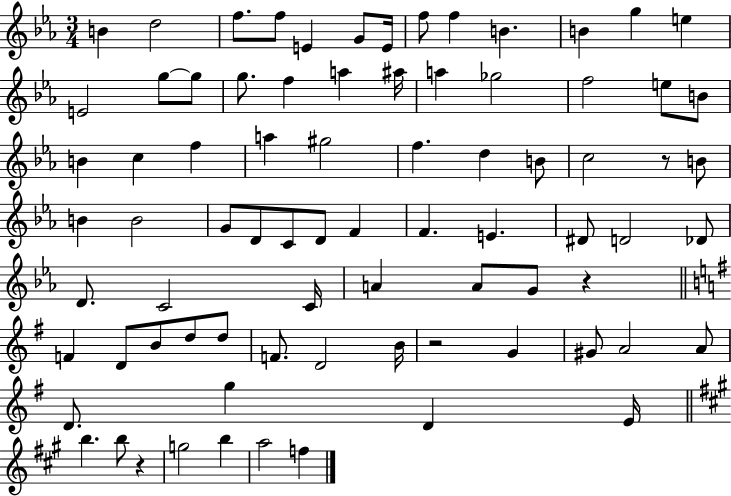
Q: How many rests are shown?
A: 4